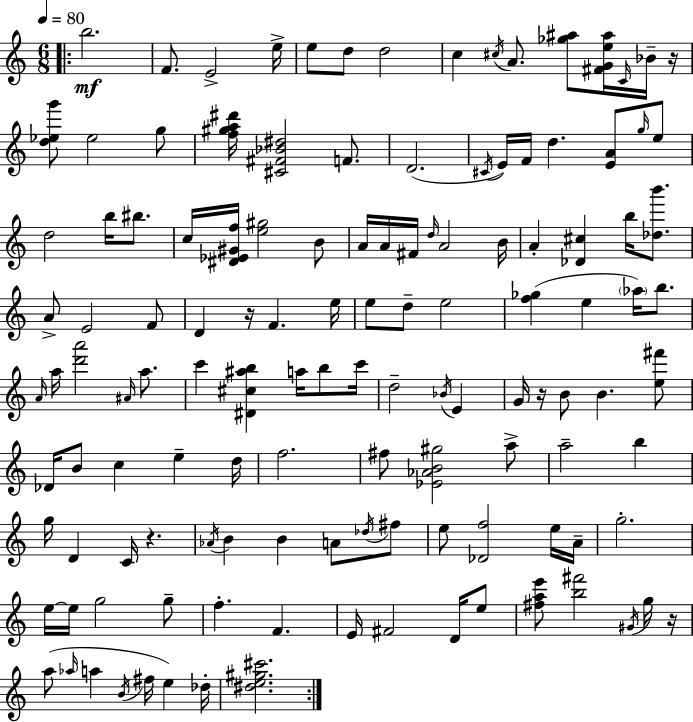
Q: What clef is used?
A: treble